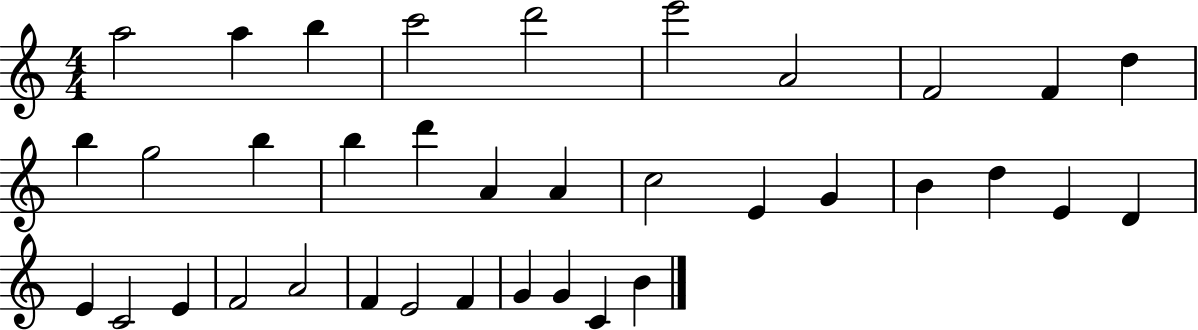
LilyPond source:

{
  \clef treble
  \numericTimeSignature
  \time 4/4
  \key c \major
  a''2 a''4 b''4 | c'''2 d'''2 | e'''2 a'2 | f'2 f'4 d''4 | \break b''4 g''2 b''4 | b''4 d'''4 a'4 a'4 | c''2 e'4 g'4 | b'4 d''4 e'4 d'4 | \break e'4 c'2 e'4 | f'2 a'2 | f'4 e'2 f'4 | g'4 g'4 c'4 b'4 | \break \bar "|."
}